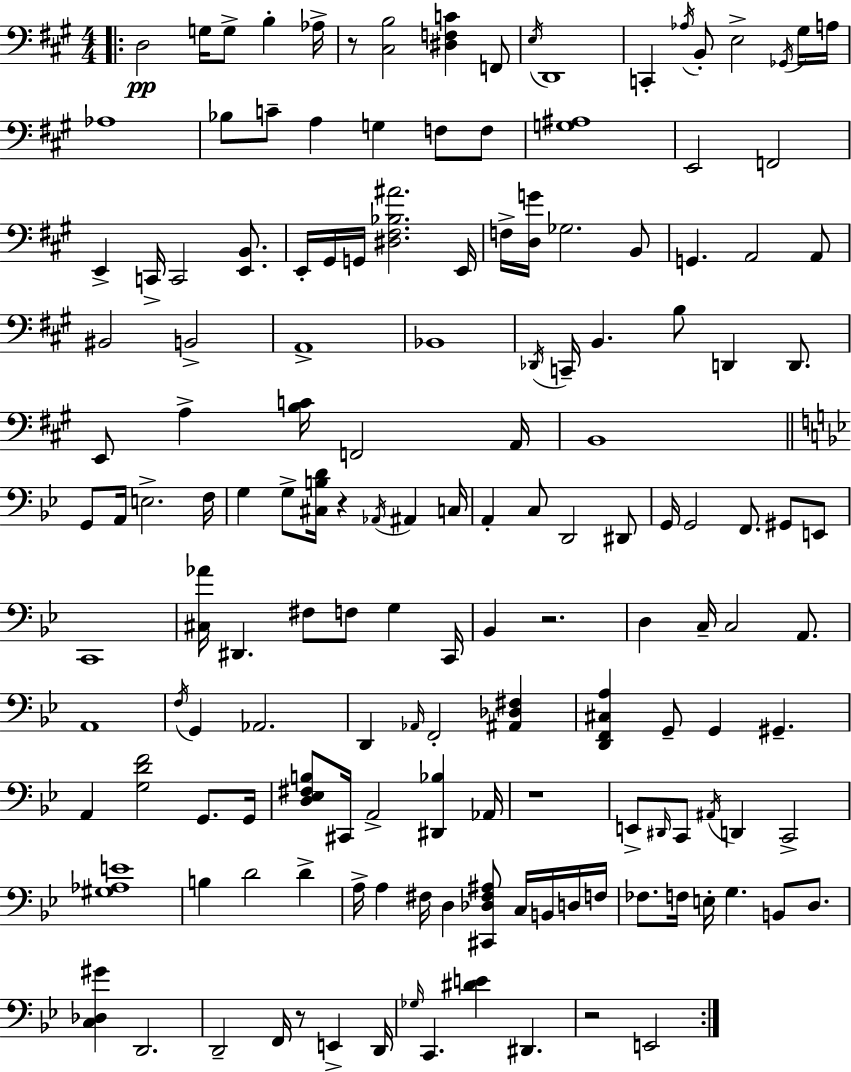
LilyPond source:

{
  \clef bass
  \numericTimeSignature
  \time 4/4
  \key a \major
  \repeat volta 2 { \bar ".|:" d2\pp g16 g8-> b4-. aes16-> | r8 <cis b>2 <dis f c'>4 f,8 | \acciaccatura { e16 } d,1 | c,4-. \acciaccatura { aes16 } b,8-. e2-> \acciaccatura { ges,16 } gis16 a16 | \break aes1 | bes8 c'8-- a4 g4 f8 f8 | <g ais>1 | e,2 f,2 | \break e,4-> c,16-> c,2 <e, b,>8. | e,16-. gis,16 g,16 <dis fis bes ais'>2. e,16 | f16-> <d g'>16 ges2. b,8 | g,4. a,2 a,8 | \break bis,2 b,2-> | a,1-> | bes,1 | \acciaccatura { des,16 } c,16-- b,4. b8 d,4 d,8. | \break e,8 a4-> <b c'>16 f,2 a,16 | b,1 | \bar "||" \break \key bes \major g,8 a,16 e2.-> f16 | g4 g8-> <cis b d'>16 r4 \acciaccatura { aes,16 } ais,4 c16 | a,4-. c8 d,2 dis,8 | g,16 g,2 f,8. gis,8 e,8 | \break c,1 | <cis aes'>16 dis,4. fis8 f8 g4 c,16 | bes,4 r2. | d4 c16-- c2 a,8. | \break a,1 | \acciaccatura { f16 } g,4 aes,2. | d,4 \grace { aes,16 } f,2-. <ais, des fis>4 | <d, f, cis a>4 g,8-- g,4 gis,4.-- | \break a,4 <g d' f'>2 g,8. g,16 | <d ees fis b>8 cis,16 a,2-> <dis, bes>4 aes,16 | r1 | e,8-> \grace { dis,16 } c,8 \acciaccatura { ais,16 } d,4 c,2-> | \break <gis aes e'>1 | b4 d'2 d'4-> | a16-> a4 fis16 d4 <cis, des fis ais>8 c16 b,16 d16 f16 | fes8. f16 e16-. g4. b,8 d8. | \break <c des gis'>4 d,2. | d,2-- f,16 r8 e,4-> d,16 | \grace { ges16 } c,4. <dis' e'>4 dis,4. | r2 e,2 | \break }
}